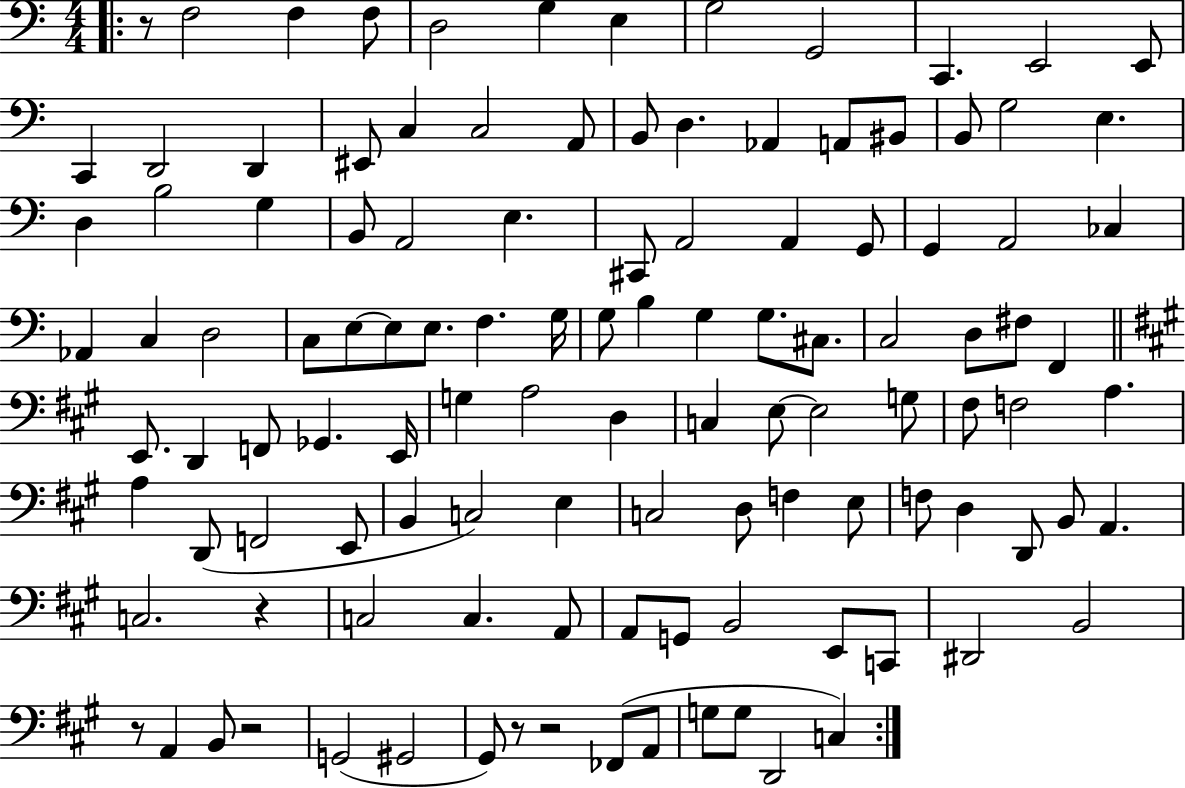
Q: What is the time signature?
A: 4/4